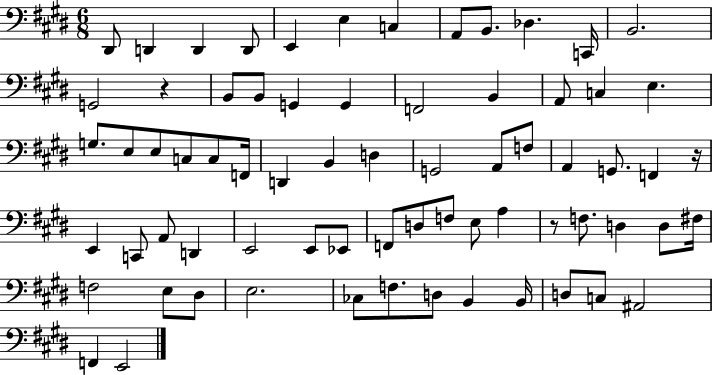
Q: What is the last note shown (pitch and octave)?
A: E2